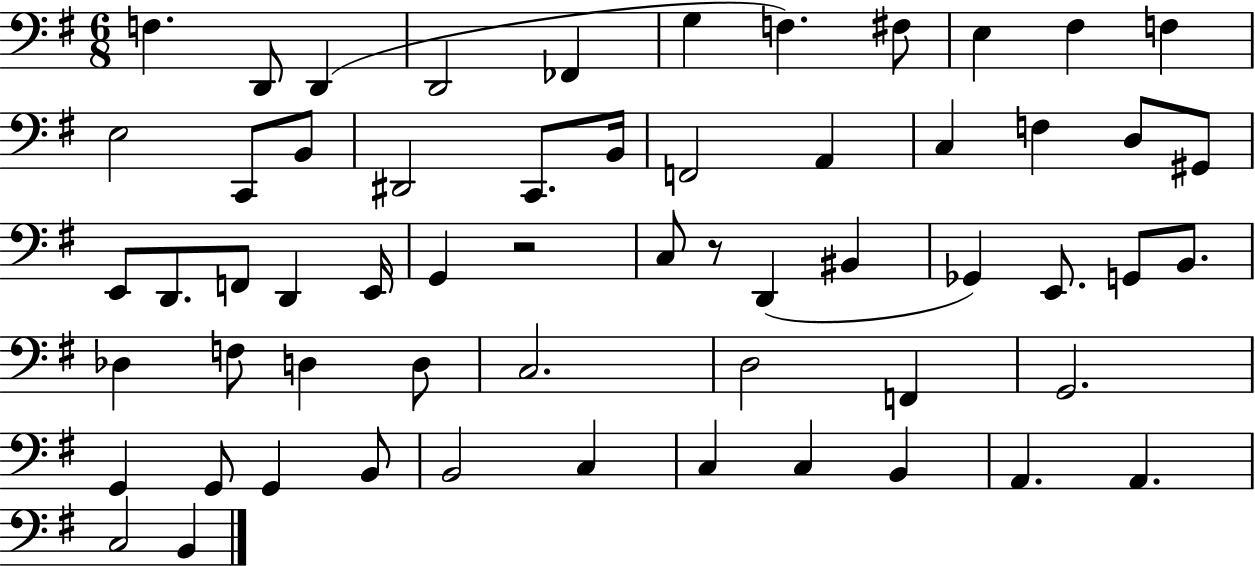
X:1
T:
M:6/8
L:1/8
K:G clef=bass
=F,3 D,, (D,,2 | D,,4 _F,,2 | G,2 =F,3) ^F, | E,2 F,2 =F,2 |
E,4 C,, B,, | ^D,,4 C,,3/2 B,,/2 | =F,,4 A,,2 | C,2 =F,2 D, ^G,, |
E,, D,,3/2 =F,, D,,2 E,,/2 | G,,2 z4 | C, z (D,,2 ^B,,2 | _G,,2) E,,3/2 =G,, B,,3/2 |
_D,2 =F, =D,2 =D, | C,6 | D,4 =F,,2 | G,,6 |
G,,2 G,, G,,2 B,, | B,,4 C,2 | C,2 C,2 B,,2 | A,,3 A,,3 |
C,4 B,,2 |]